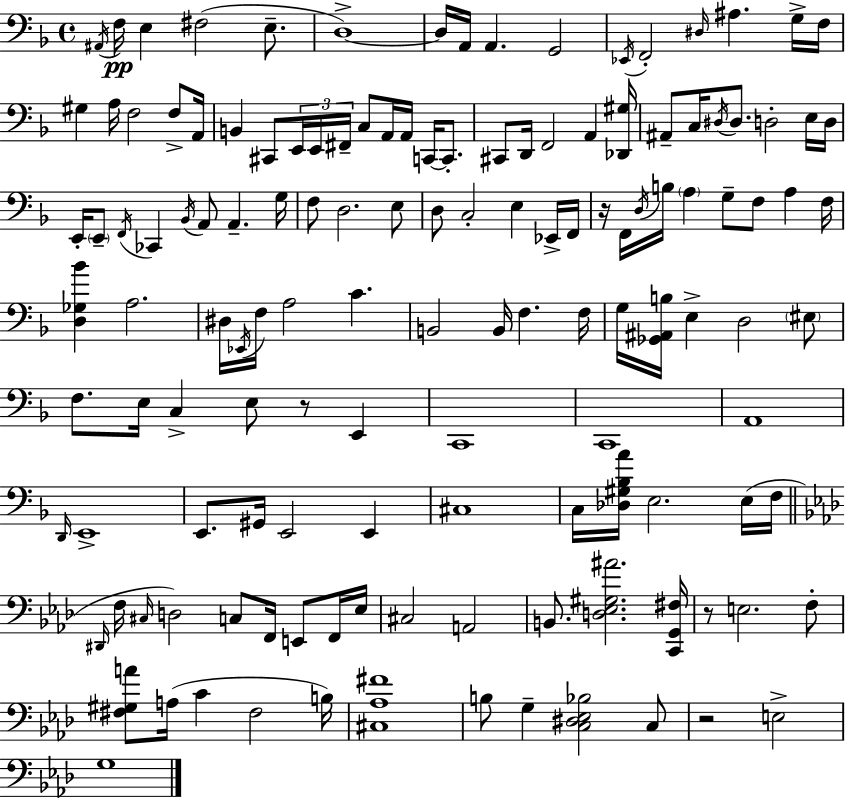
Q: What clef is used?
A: bass